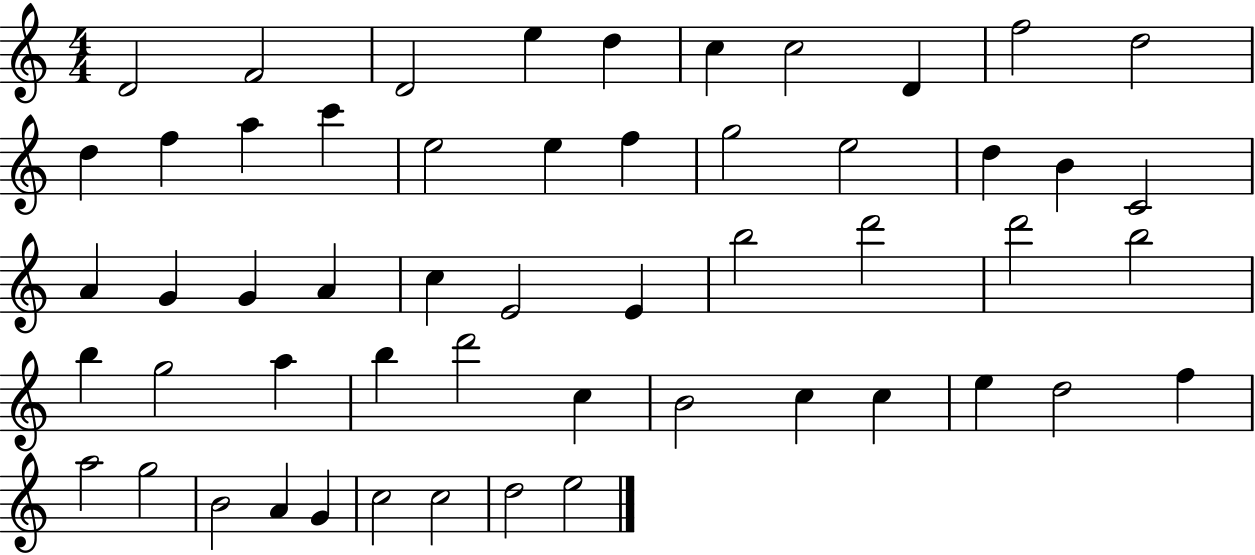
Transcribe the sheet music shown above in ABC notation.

X:1
T:
M:4/4
L:1/8
K:C
D4 F4 | D4 e2 d2 | c2 c4 D2 | f4 d4 |
d2 f2 a2 c'2 | e4 e2 f2 | g4 e4 | d2 B2 C4 |
A2 G2 G2 A2 | c2 E4 E2 | b4 d'4 | d'4 b4 |
b2 g4 a2 | b2 d'4 c2 | B4 c2 c2 | e2 d4 f2 |
a4 g4 | B4 A2 G2 | c4 c4 | d4 e4 |]